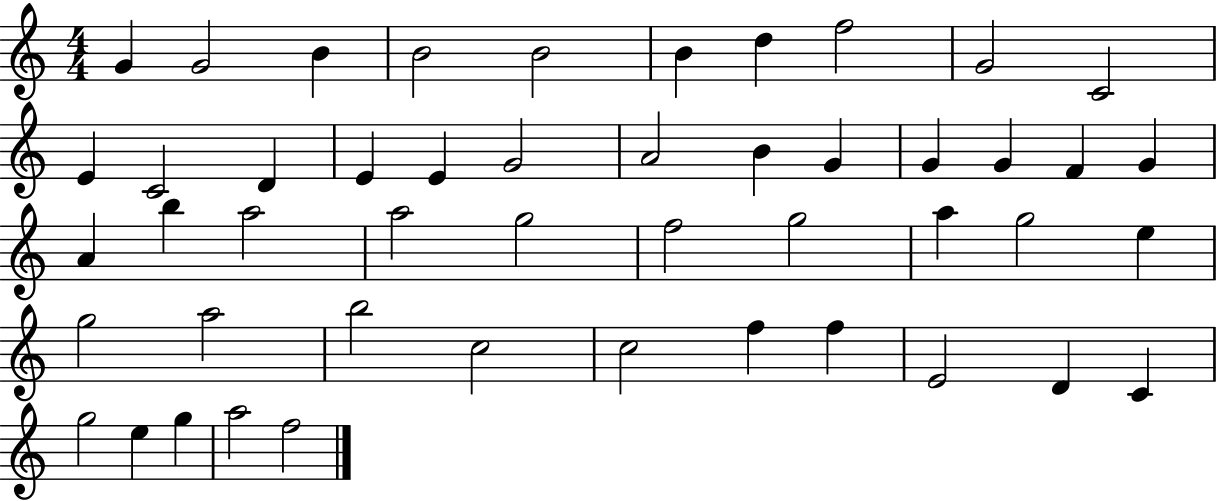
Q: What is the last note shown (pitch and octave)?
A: F5